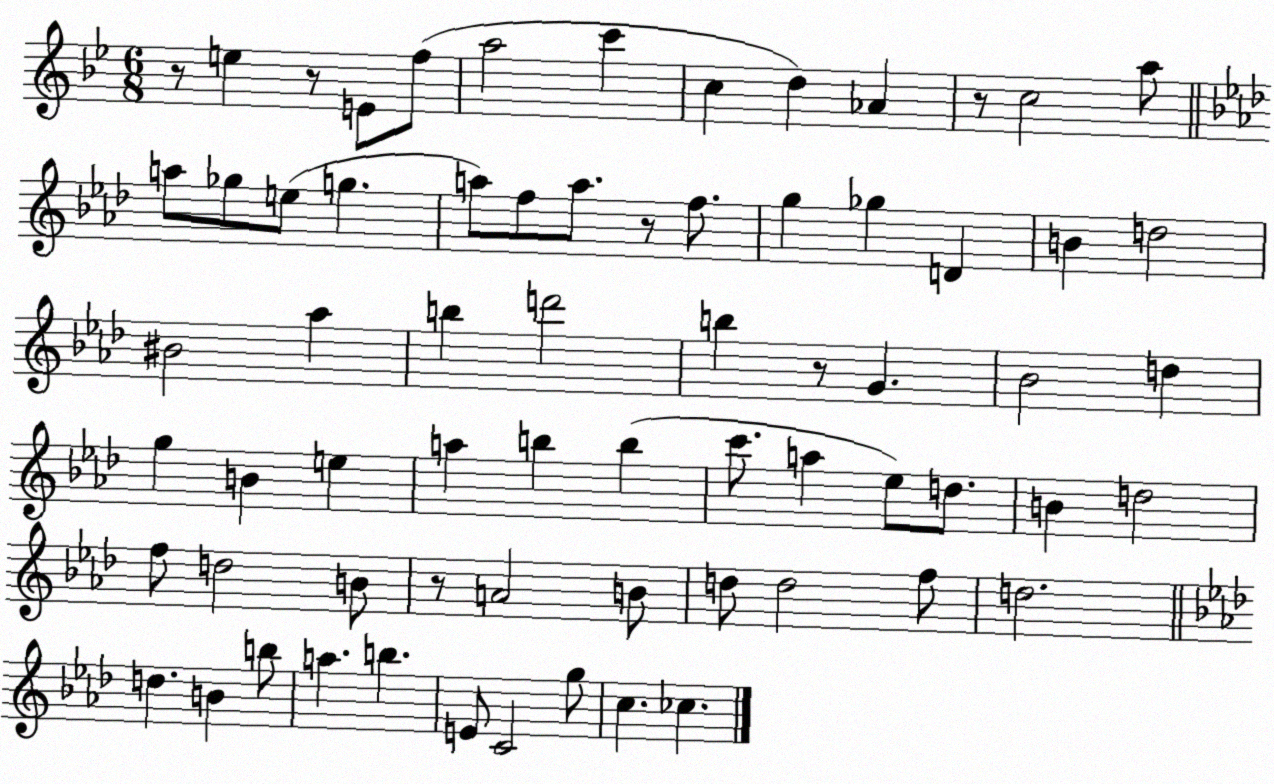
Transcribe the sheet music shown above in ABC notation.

X:1
T:
M:6/8
L:1/8
K:Bb
z =e2 z =E (f | a4 c'2 | c2 d2) _A2 | z c4 a ||
K:Ab
=a _g (=e =g3 | =a) f =a3/2 z f3/2 | g2 _g2 =D2 | =B2 =d4 |
^B4 a2 | =b2 =d'4 | =b2 z G3 | B4 =d2 |
g2 =B2 =e2 | =a2 =b2 (=b2 | c'3/2 =a2 e) =d3/2 | =B2 =d4 |
f =d4 =B | z =A4 =B | =d =d4 f | =d6 ||
K:Ab
=d3 =B2 =b | =a3 =b3 | =E C4 g | c3 _c3 |]